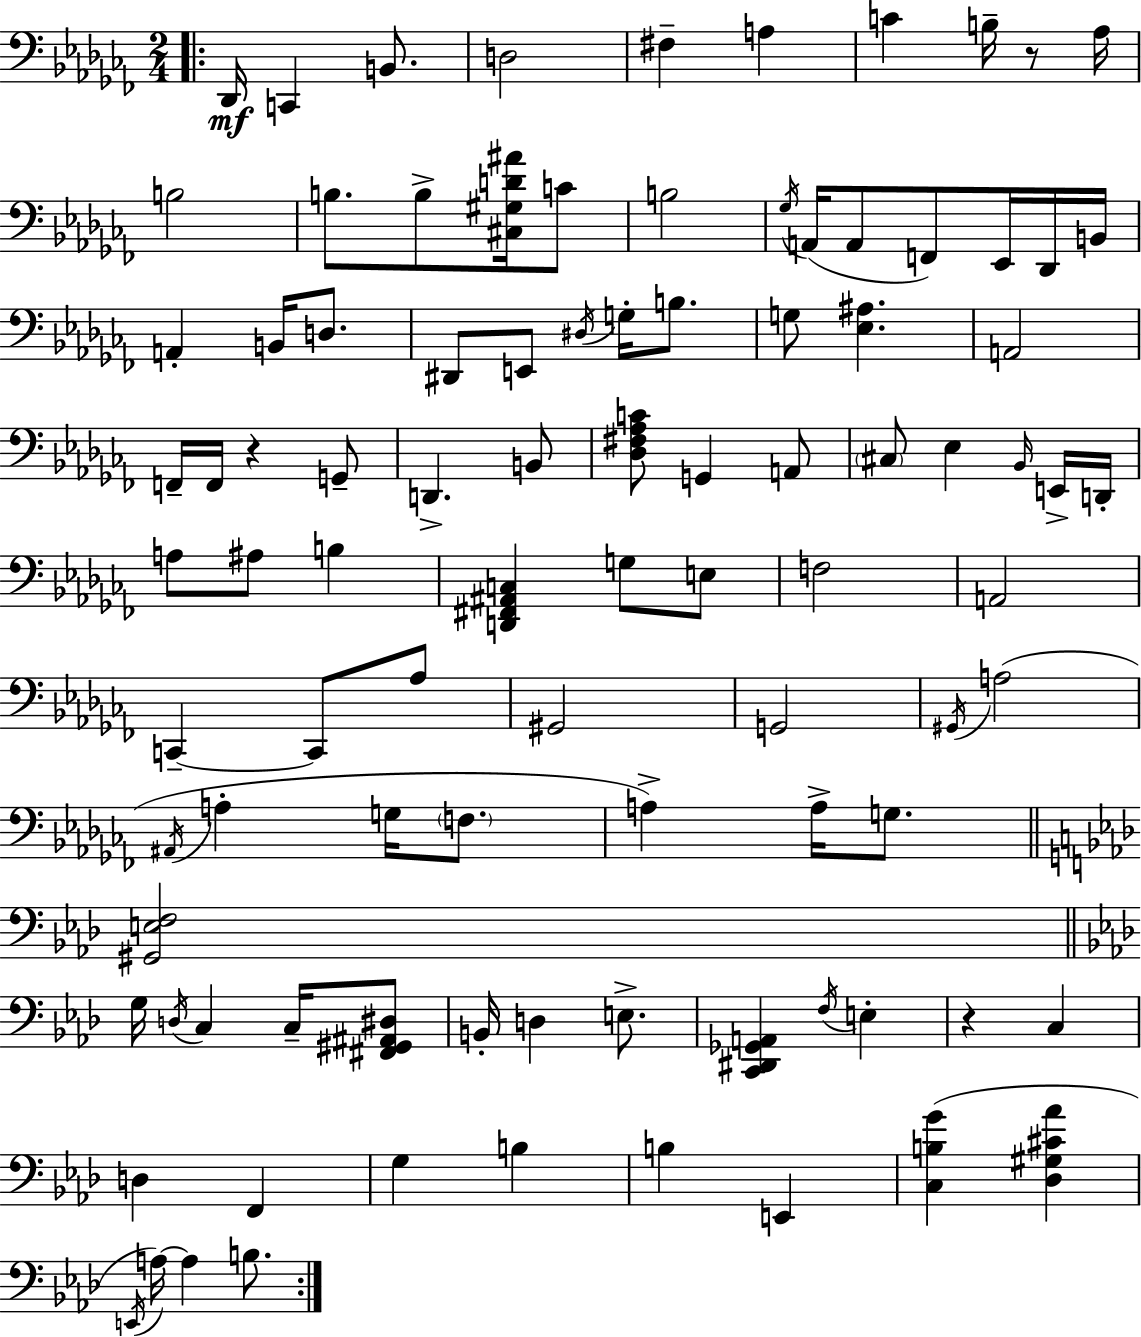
X:1
T:
M:2/4
L:1/8
K:Abm clef=bass
|: !mf!D,,/2 =C,,2 =B,,3/2 | =D,4 | !tenuto!^F,2 =A,2 | =C2 !tenuto!=B,/2 z A,/2 |
=B,4 | =B,3/2 !accent!=B, [^C,^G,=D^A]/2 =C | =B,4 | {/G,/2} (=A,,/2 =A,, =F,,) E,,/2 D,,/2 =B,,/2 |
.=A,,2 =B,,/2 =D,3/2 | ^D,, =E,, {/^D,/2} .=G,/2 =B,3/2 | =G, [E,^A,]3 | =A,,4 |
!tenuto!=F,,/2 =F,,/2 z2 !tenuto!=G,, | !accent!=D,,3 =B,, | [D,^F,A,=C] =G,,2 =A,, | ^C, E,2 {B,,/2} !accent!=E,,/2 .=D,,/2 |
=A, ^A, =B,2 | [=D,,^F,,^A,,=C,]2 =G, =E, | =F,4 | =A,,4 |
!tenuto!=C,,2- =C,, A, | ^G,,4 | =G,,4 | {/^G,,/2} (=A,4 |
{/^A,,/2} .=A,2 =G,/2 =F,3/2 | !accent!=A,2) !accent!=A,/2 =G,3/2 ||
K:Ab clef=bass
[^G,,=E,F,]4 ||
K:Fm clef=bass
G,/2 {/=D,/2} C,2 !tenuto!C,/2 [^F,,^G,,^A,,^D,] | .=B,,/2 =D,2 !accent!=E,3/2 | [C,,^D,,_G,,=A,,]2 {/F,/2} .=E,2 | z2 C,2 |
=D,2 F,,2 | G,2 =B,2 | =B,2 =E,,2 | ([C,=B,G]2 [D,^G,^CA]2 |
{/=E,,/2} =A,/2-) =A,2 =B,3/2 :|